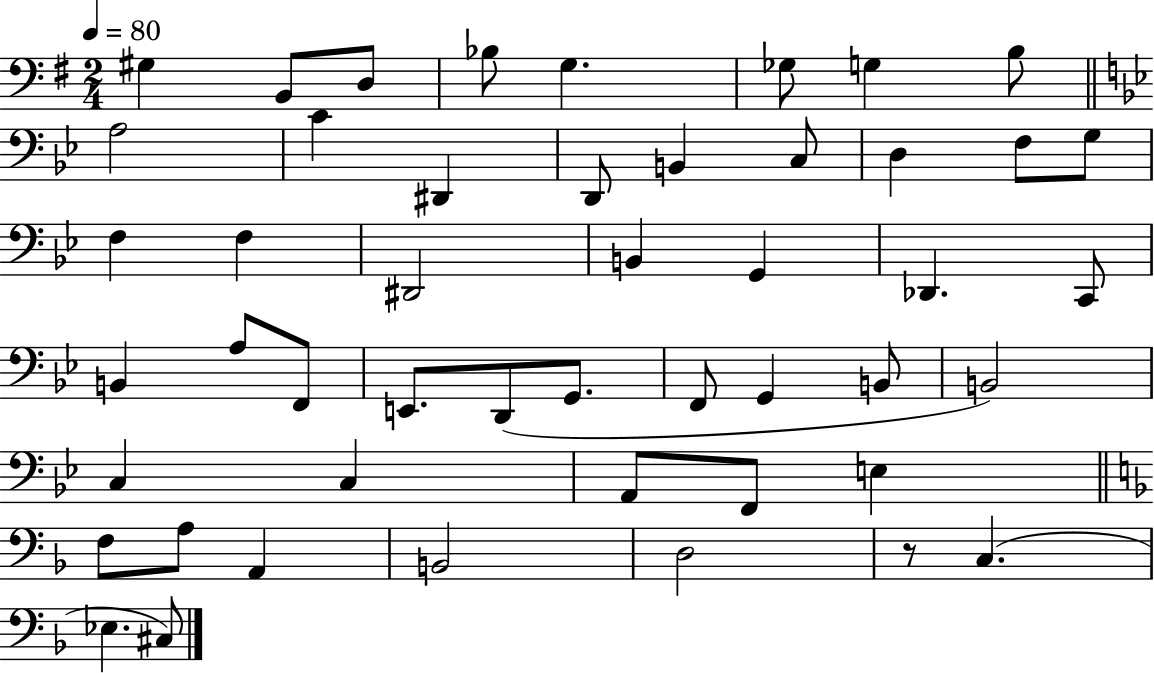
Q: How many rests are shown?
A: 1